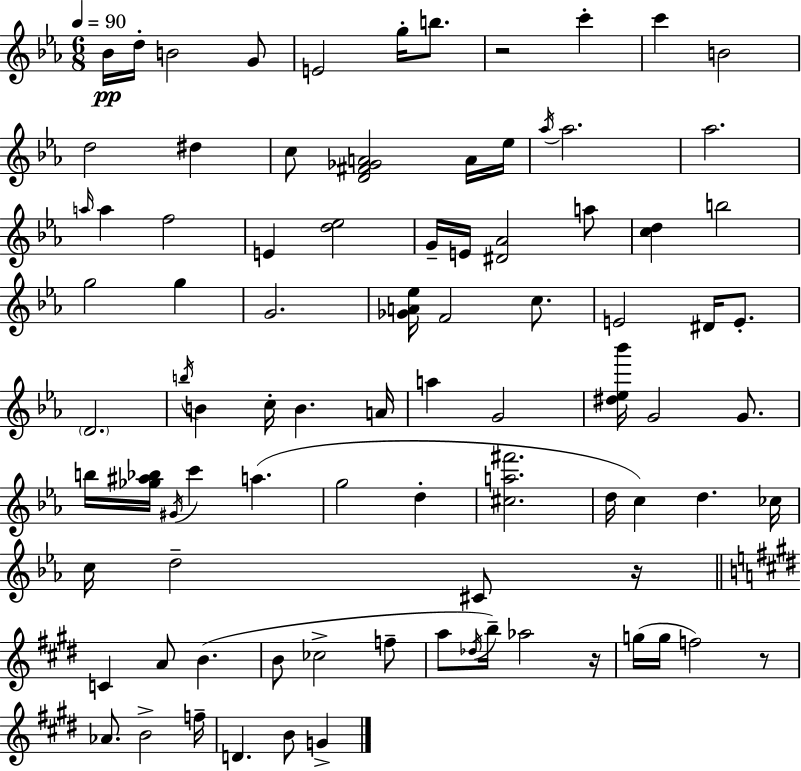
Bb4/s D5/s B4/h G4/e E4/h G5/s B5/e. R/h C6/q C6/q B4/h D5/h D#5/q C5/e [D4,F#4,Gb4,A4]/h A4/s Eb5/s {Ab5/s} Ab5/h. Ab5/h. {A5/s} A5/q F5/h E4/q [D5,Eb5]/h G4/s E4/s [D#4,Ab4]/h A5/e [C5,D5]/q B5/h G5/h G5/q G4/h. [Gb4,A4,Eb5]/s F4/h C5/e. E4/h D#4/s E4/e. D4/h. {B5/s} B4/q C5/s B4/q. A4/s A5/q G4/h [D#5,Eb5,Bb6]/s G4/h G4/e. B5/s [Gb5,A#5,Bb5]/s {G#4/s} C6/q A5/q. G5/h D5/q [C#5,A5,F#6]/h. D5/s C5/q D5/q. Cb5/s C5/s D5/h C#4/e R/s C4/q A4/e B4/q. B4/e Cb5/h F5/e A5/e {Db5/s} B5/s Ab5/h R/s G5/s G5/s F5/h R/e Ab4/e. B4/h F5/s D4/q. B4/e G4/q